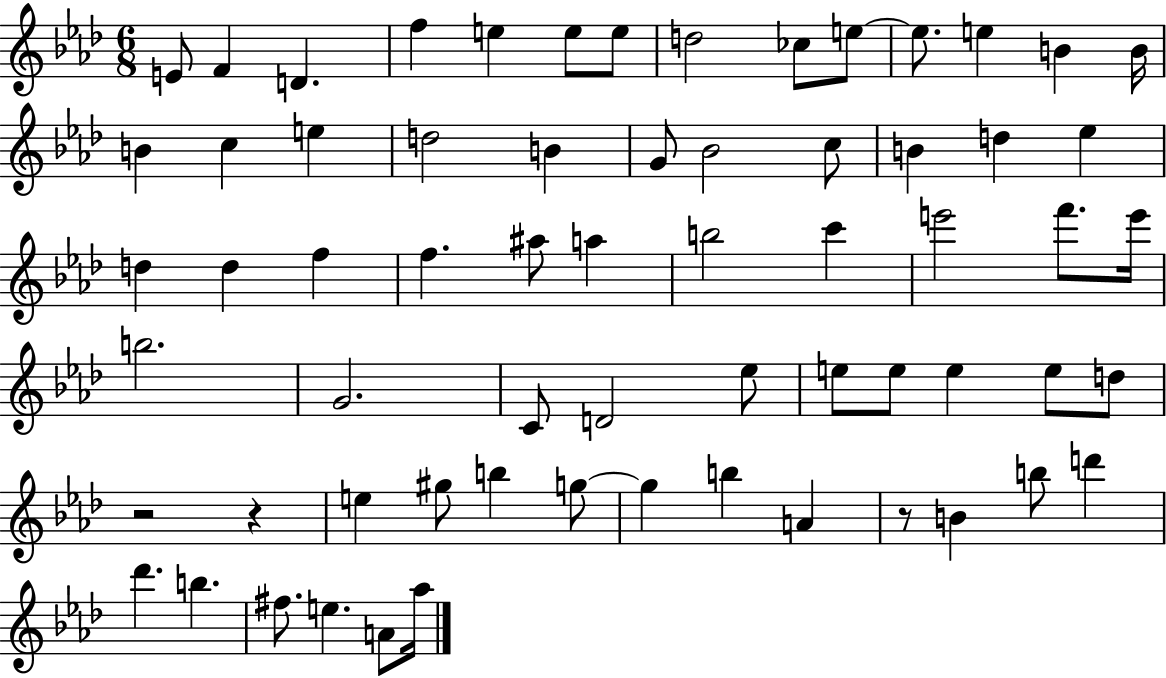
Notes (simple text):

E4/e F4/q D4/q. F5/q E5/q E5/e E5/e D5/h Cb5/e E5/e E5/e. E5/q B4/q B4/s B4/q C5/q E5/q D5/h B4/q G4/e Bb4/h C5/e B4/q D5/q Eb5/q D5/q D5/q F5/q F5/q. A#5/e A5/q B5/h C6/q E6/h F6/e. E6/s B5/h. G4/h. C4/e D4/h Eb5/e E5/e E5/e E5/q E5/e D5/e R/h R/q E5/q G#5/e B5/q G5/e G5/q B5/q A4/q R/e B4/q B5/e D6/q Db6/q. B5/q. F#5/e. E5/q. A4/e Ab5/s